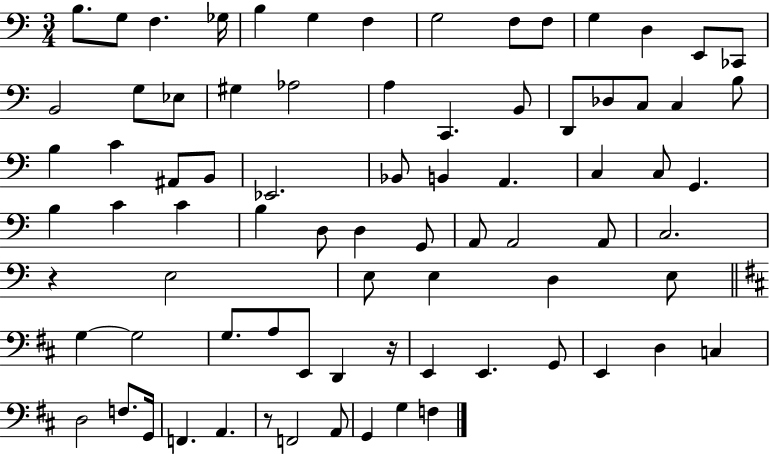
{
  \clef bass
  \numericTimeSignature
  \time 3/4
  \key c \major
  b8. g8 f4. ges16 | b4 g4 f4 | g2 f8 f8 | g4 d4 e,8 ces,8 | \break b,2 g8 ees8 | gis4 aes2 | a4 c,4. b,8 | d,8 des8 c8 c4 b8 | \break b4 c'4 ais,8 b,8 | ees,2. | bes,8 b,4 a,4. | c4 c8 g,4. | \break b4 c'4 c'4 | b4 d8 d4 g,8 | a,8 a,2 a,8 | c2. | \break r4 e2 | e8 e4 d4 e8 | \bar "||" \break \key b \minor g4~ g2 | g8. a8 e,8 d,4 r16 | e,4 e,4. g,8 | e,4 d4 c4 | \break d2 f8. g,16 | f,4. a,4. | r8 f,2 a,8 | g,4 g4 f4 | \break \bar "|."
}